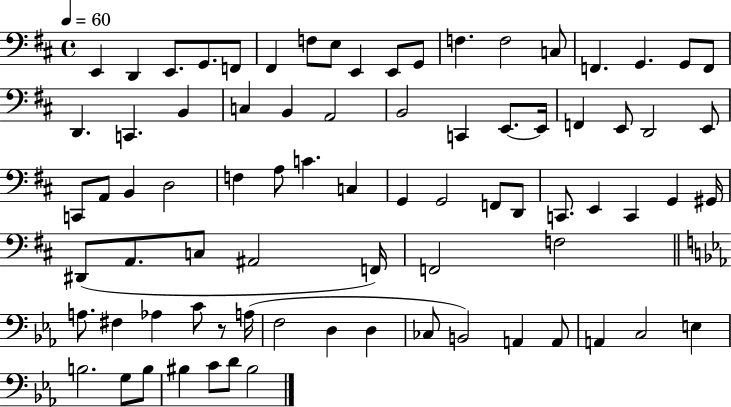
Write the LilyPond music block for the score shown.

{
  \clef bass
  \time 4/4
  \defaultTimeSignature
  \key d \major
  \tempo 4 = 60
  e,4 d,4 e,8. g,8. f,8 | fis,4 f8 e8 e,4 e,8 g,8 | f4. f2 c8 | f,4. g,4. g,8 f,8 | \break d,4. c,4. b,4 | c4 b,4 a,2 | b,2 c,4 e,8.~ e,16 | f,4 e,8 d,2 e,8 | \break c,8 a,8 b,4 d2 | f4 a8 c'4. c4 | g,4 g,2 f,8 d,8 | c,8. e,4 c,4 g,4 gis,16 | \break dis,8( a,8. c8 ais,2 f,16) | f,2 f2 | \bar "||" \break \key ees \major a8. fis4 aes4 c'8 r8 a16( | f2 d4 d4 | ces8 b,2) a,4 a,8 | a,4 c2 e4 | \break b2. g8 b8 | bis4 c'8 d'8 bis2 | \bar "|."
}